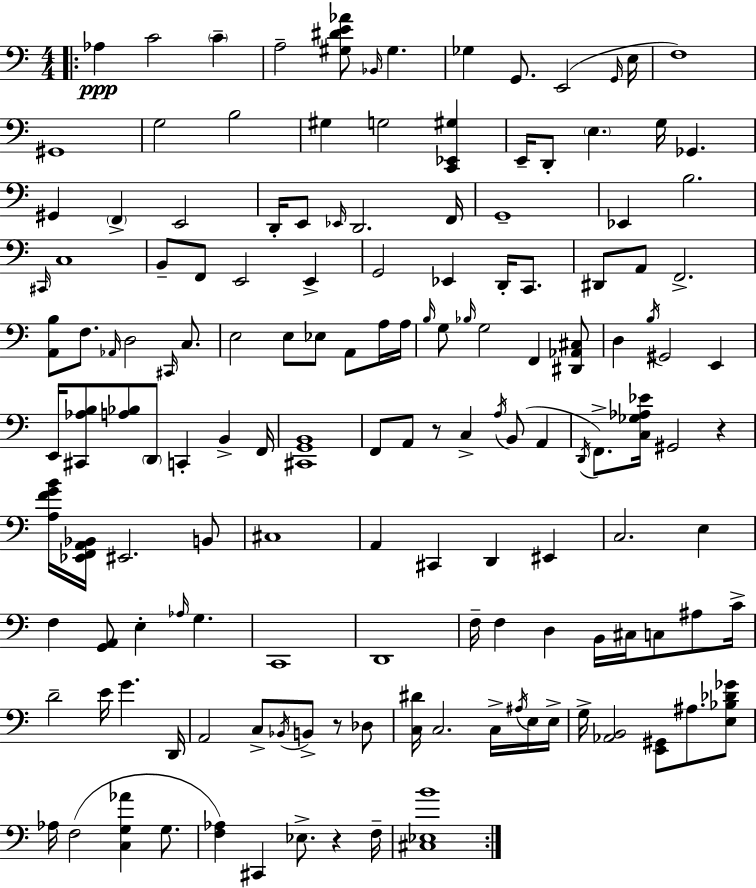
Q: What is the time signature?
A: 4/4